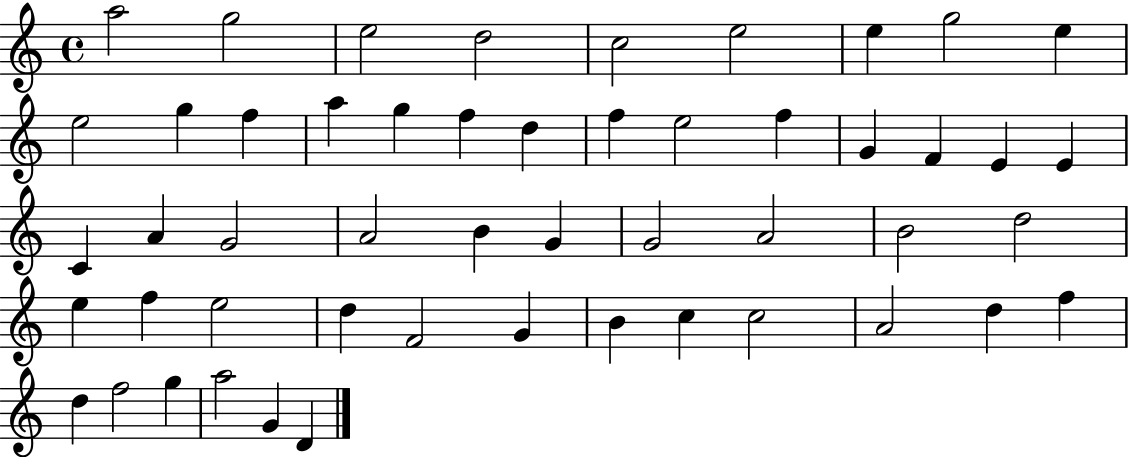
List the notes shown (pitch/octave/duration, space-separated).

A5/h G5/h E5/h D5/h C5/h E5/h E5/q G5/h E5/q E5/h G5/q F5/q A5/q G5/q F5/q D5/q F5/q E5/h F5/q G4/q F4/q E4/q E4/q C4/q A4/q G4/h A4/h B4/q G4/q G4/h A4/h B4/h D5/h E5/q F5/q E5/h D5/q F4/h G4/q B4/q C5/q C5/h A4/h D5/q F5/q D5/q F5/h G5/q A5/h G4/q D4/q